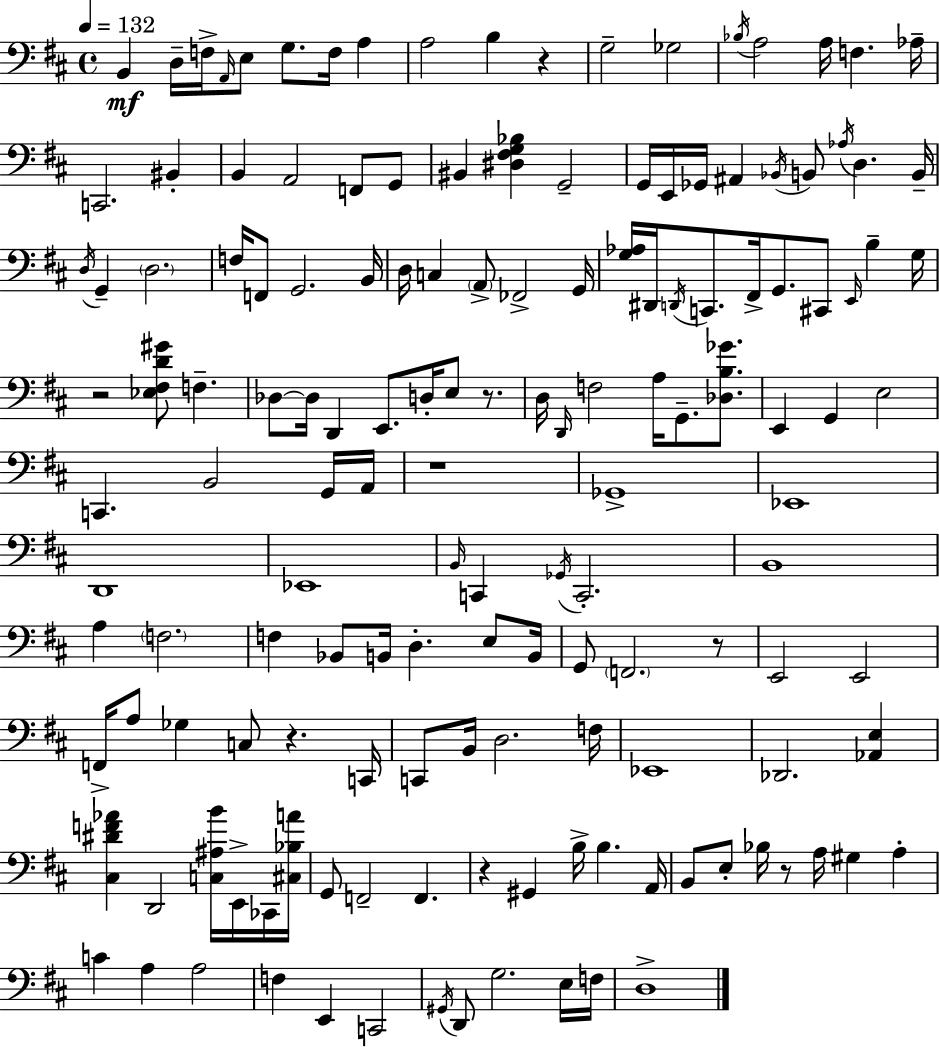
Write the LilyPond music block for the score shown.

{
  \clef bass
  \time 4/4
  \defaultTimeSignature
  \key d \major
  \tempo 4 = 132
  b,4\mf d16-- f16-> \grace { a,16 } e8 g8. f16 a4 | a2 b4 r4 | g2-- ges2 | \acciaccatura { bes16 } a2 a16 f4. aes16-- | \break c,2. bis,4-. | b,4 a,2 f,8 g,8 | bis,4 <dis fis g bes>4 g,2-- | g,16 e,16 ges,16 ais,4 \acciaccatura { bes,16 } b,8 \acciaccatura { aes16 } d4. b,16-- | \break \acciaccatura { d16 } g,4-- \parenthesize d2. | f16 f,8 g,2. b,16 | d16 c4 \parenthesize a,8-> fes,2-> g,16 | <g aes>16 dis,16 \acciaccatura { d,16 } c,8. fis,16-> g,8. cis,8 \grace { e,16 } b4-- g16 | \break r2 <ees fis d' gis'>8 f4.-- | des8~ des16 d,4 e,8. d16-. e8 r8. | d16 \grace { d,16 } f2 a16 g,8.-- <des b ges'>8. | e,4 g,4 e2 | \break c,4. b,2 g,16 a,16 | r1 | ges,1-> | ees,1 | \break d,1 | ees,1 | \grace { b,16 } c,4 \acciaccatura { ges,16 } c,2.-. | b,1 | \break a4 \parenthesize f2. | f4 bes,8 b,16 d4.-. e8 b,16 | g,8 \parenthesize f,2. r8 | e,2 e,2 | \break f,16-> a8 ges4 c8 r4. c,16 | c,8 b,16 d2. f16 | ees,1 | des,2. <aes, e>4 | \break <cis dis' f' aes'>4 d,2 <c ais b'>16 e,16-> ces,16 <cis bes a'>16 | g,8 f,2-- f,4. | r4 gis,4 b16-> b4. a,16 | b,8 e8-. bes16 r8 a16 gis4 a4-. | \break c'4 a4 a2 | f4 e,4 c,2 | \acciaccatura { gis,16 } d,8 g2. e16 f16 | d1-> | \break \bar "|."
}